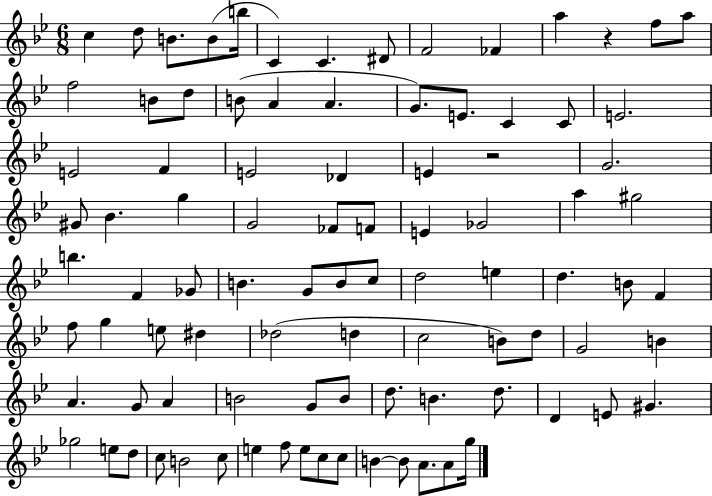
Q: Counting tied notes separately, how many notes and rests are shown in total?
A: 93